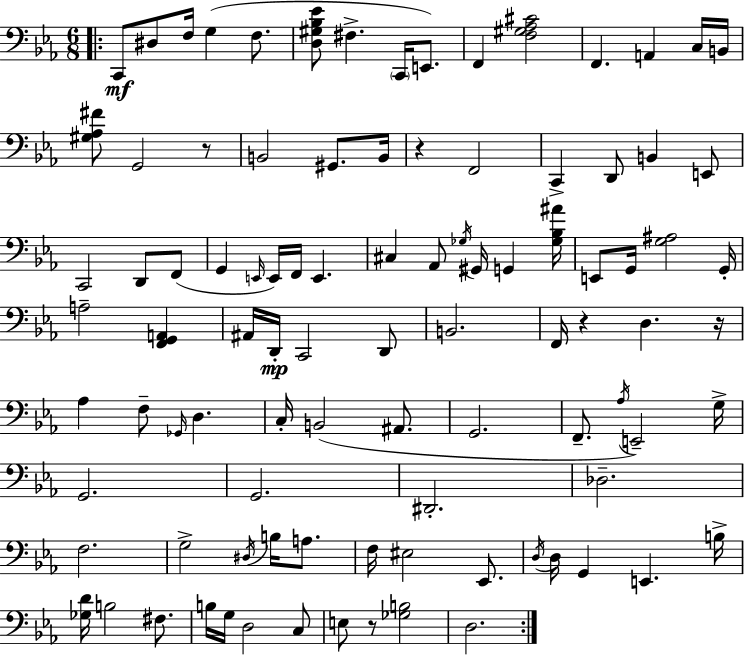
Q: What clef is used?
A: bass